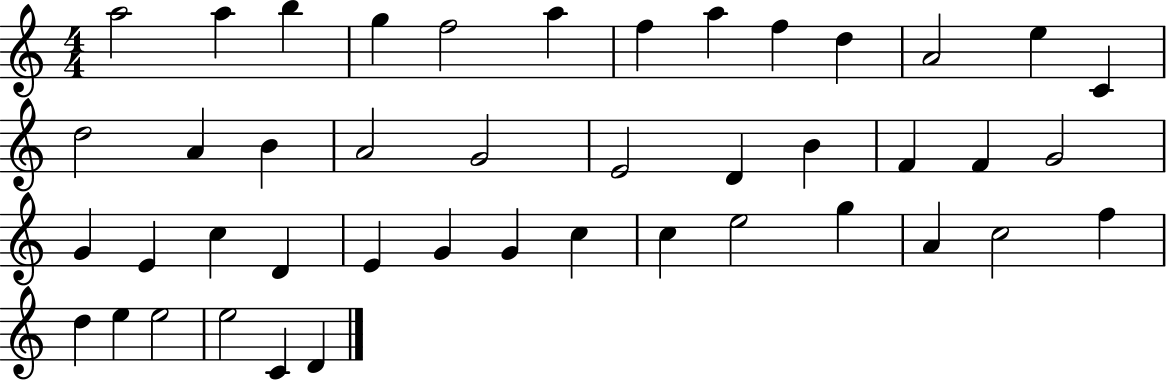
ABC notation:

X:1
T:
M:4/4
L:1/8
K:C
a4 a2 b2 | g2 f4 a2 | f2 a2 f2 d2 | A4 e2 C2 |
d4 A2 B2 | A4 G4 | E4 D2 B2 | F2 F2 G4 |
G2 E2 c2 D2 | E2 G2 G2 c2 | c2 e4 g2 | A2 c4 f2 |
d2 e2 e4 | e4 C2 D2 |]